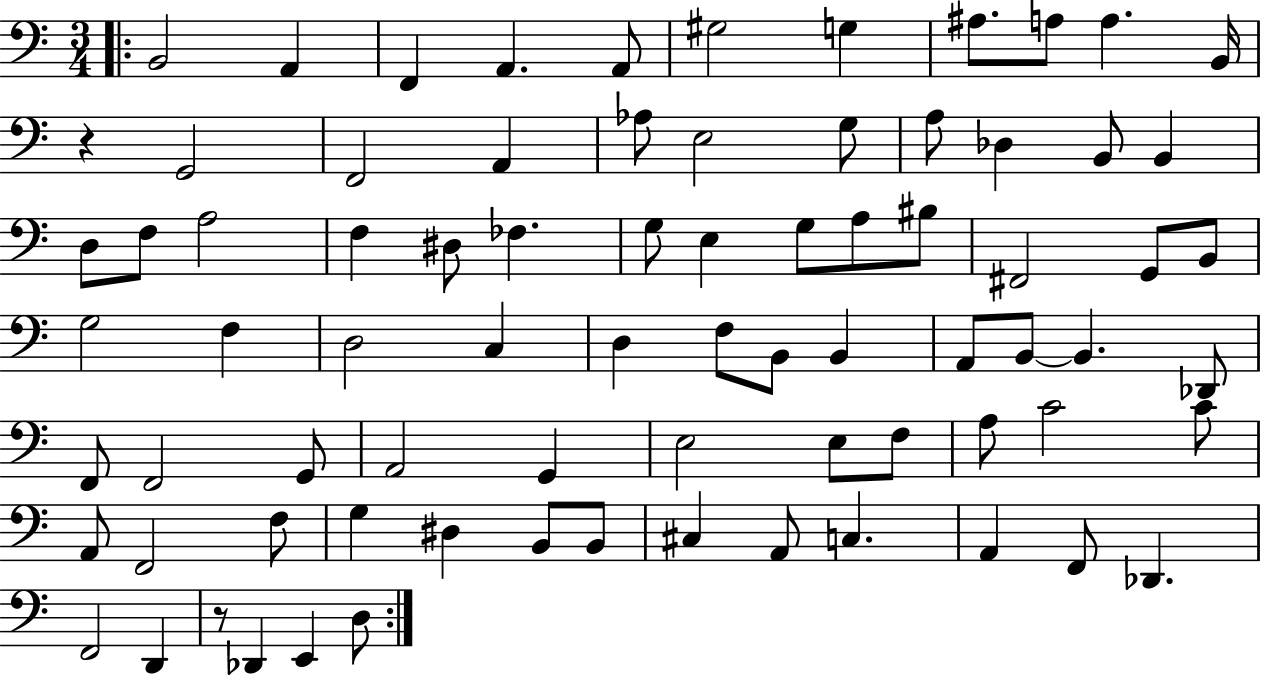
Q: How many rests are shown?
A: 2